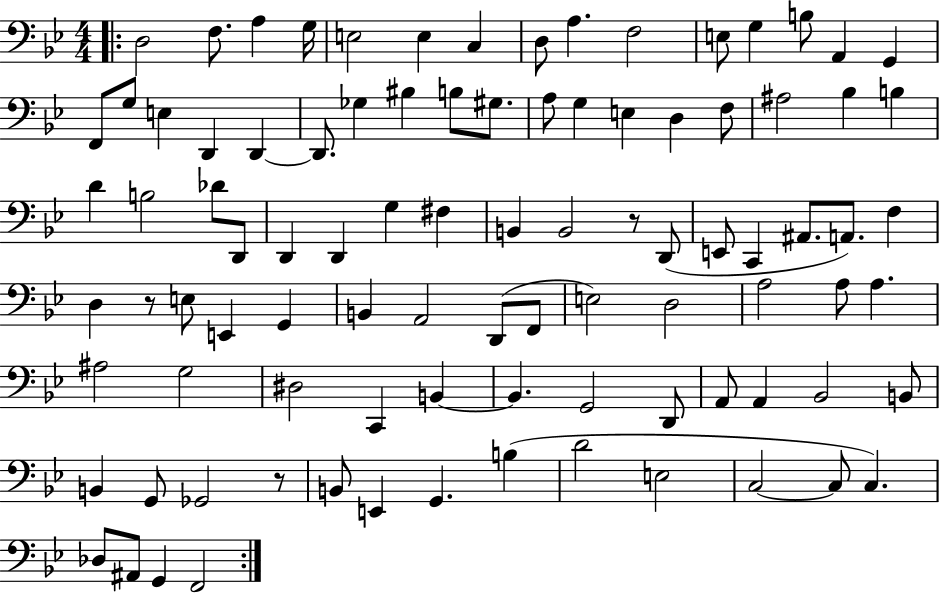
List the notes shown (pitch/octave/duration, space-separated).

D3/h F3/e. A3/q G3/s E3/h E3/q C3/q D3/e A3/q. F3/h E3/e G3/q B3/e A2/q G2/q F2/e G3/e E3/q D2/q D2/q D2/e. Gb3/q B#3/q B3/e G#3/e. A3/e G3/q E3/q D3/q F3/e A#3/h Bb3/q B3/q D4/q B3/h Db4/e D2/e D2/q D2/q G3/q F#3/q B2/q B2/h R/e D2/e E2/e C2/q A#2/e. A2/e. F3/q D3/q R/e E3/e E2/q G2/q B2/q A2/h D2/e F2/e E3/h D3/h A3/h A3/e A3/q. A#3/h G3/h D#3/h C2/q B2/q B2/q. G2/h D2/e A2/e A2/q Bb2/h B2/e B2/q G2/e Gb2/h R/e B2/e E2/q G2/q. B3/q D4/h E3/h C3/h C3/e C3/q. Db3/e A#2/e G2/q F2/h